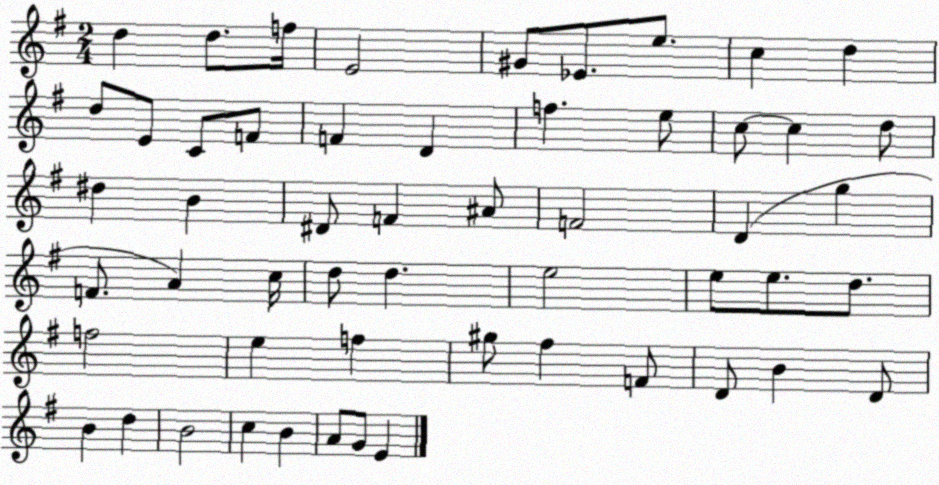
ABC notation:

X:1
T:
M:2/4
L:1/8
K:G
d2 d3/2 =f/2 | E4 | ^G _E3/2 =e3/2 | c2 d2 |
d E C =F | =F2 D2 | =f3 e | c- c2 d |
^d2 B2 | ^D =F2 ^A | =F4 | (D2 g2 |
=F3/2 A2) c/2 | d d3 | e4 | e e3/2 d3/2 |
=f4 | e2 =f2 | ^g f2 =F | D B2 D |
B2 d2 | B4 | c2 B2 | A G E2 |]